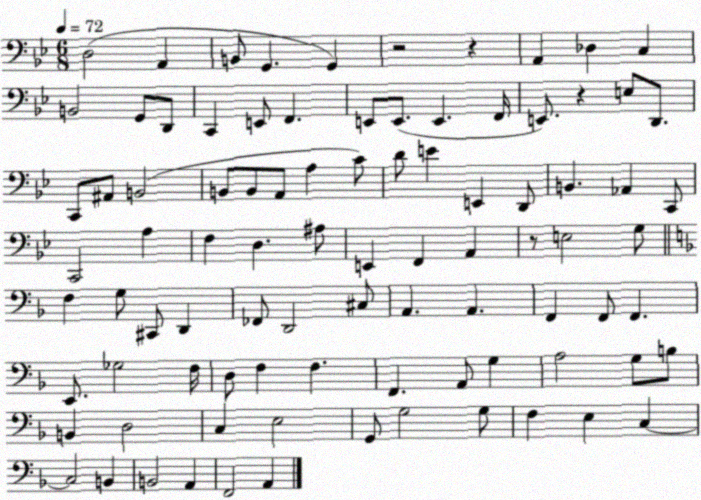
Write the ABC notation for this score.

X:1
T:
M:6/8
L:1/8
Q:1/4=72
K:Bb clef=bass
(D,4 A,,2 | =B,, G,,3 G,,2) | z4 z2 | A,,2 _D,2 C,2 |
=B,,4 G,, D,, | C,,2 =E,, F,,3 | =E,, (=E,,3/2 =E,,3 F,,/2 | =E,,3/2) z2 =E, D,,3/2 |
C,, ^A,, (=B,,4 | =B,, =B,, A,, A,2 C) | D =E2 =E,,2 D,, | =B,,3 _A,,2 C,, |
C,,4 A,2 | F,2 D,3 ^A, | =E,,2 F,,2 A,,2 | z =E,4 G, ||
K:F clef=bass
F,2 G, ^C,, D,,2 | _F,, D,,4 ^C, | A,,3 A,,3 | F,,2 F,, F,,3 |
E,,3/2 _G,4 F,/2 | D, F,2 F,3 | F,,3 A,, G,2 | A,4 G, =B, |
=B,,2 D,4 | C,2 E,4 | G,, G,4 G, | F,2 E,2 C,2- |
C,4 =B,,2 | =B,,4 A,,2 | F,,4 A,,2 |]